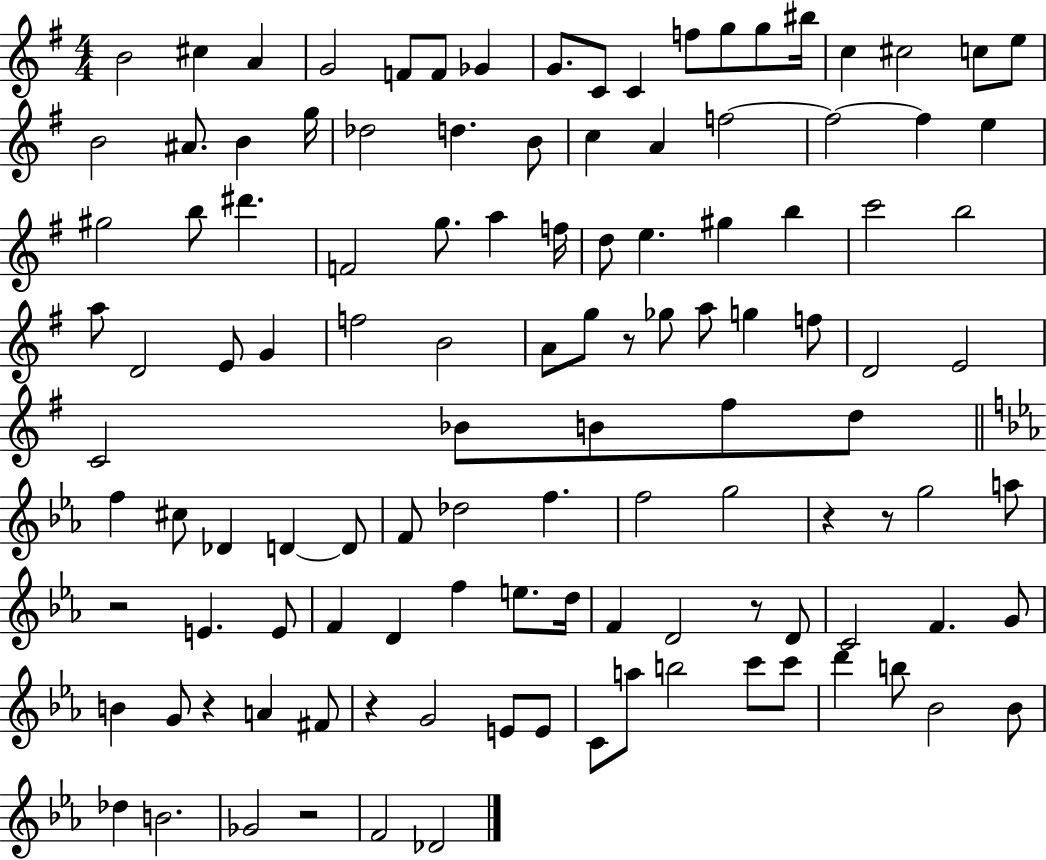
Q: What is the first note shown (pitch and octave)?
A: B4